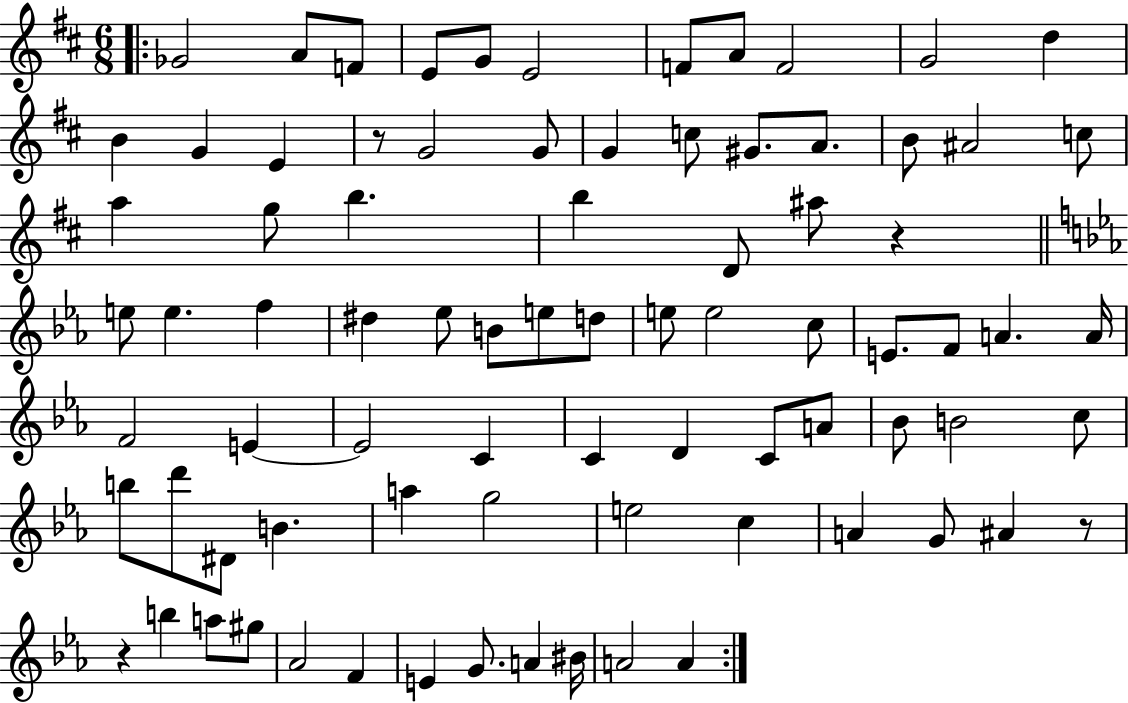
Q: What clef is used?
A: treble